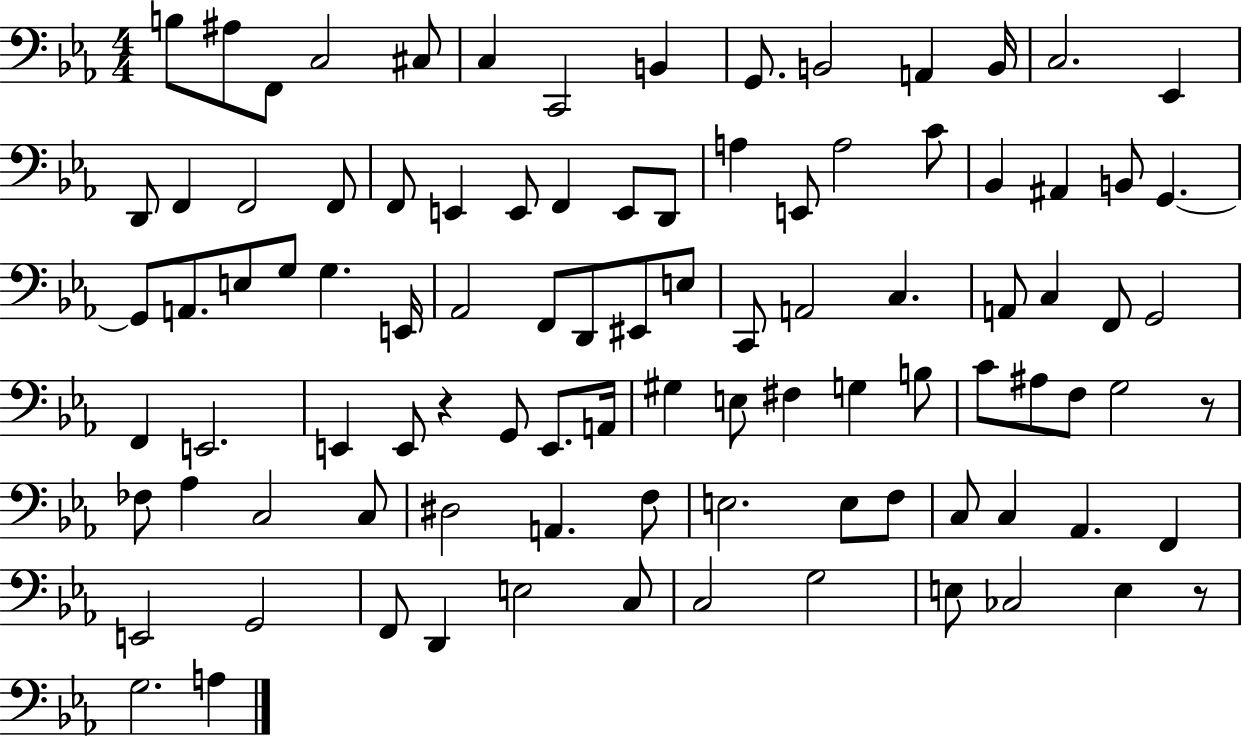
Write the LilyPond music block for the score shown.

{
  \clef bass
  \numericTimeSignature
  \time 4/4
  \key ees \major
  b8 ais8 f,8 c2 cis8 | c4 c,2 b,4 | g,8. b,2 a,4 b,16 | c2. ees,4 | \break d,8 f,4 f,2 f,8 | f,8 e,4 e,8 f,4 e,8 d,8 | a4 e,8 a2 c'8 | bes,4 ais,4 b,8 g,4.~ | \break g,8 a,8. e8 g8 g4. e,16 | aes,2 f,8 d,8 eis,8 e8 | c,8 a,2 c4. | a,8 c4 f,8 g,2 | \break f,4 e,2. | e,4 e,8 r4 g,8 e,8. a,16 | gis4 e8 fis4 g4 b8 | c'8 ais8 f8 g2 r8 | \break fes8 aes4 c2 c8 | dis2 a,4. f8 | e2. e8 f8 | c8 c4 aes,4. f,4 | \break e,2 g,2 | f,8 d,4 e2 c8 | c2 g2 | e8 ces2 e4 r8 | \break g2. a4 | \bar "|."
}